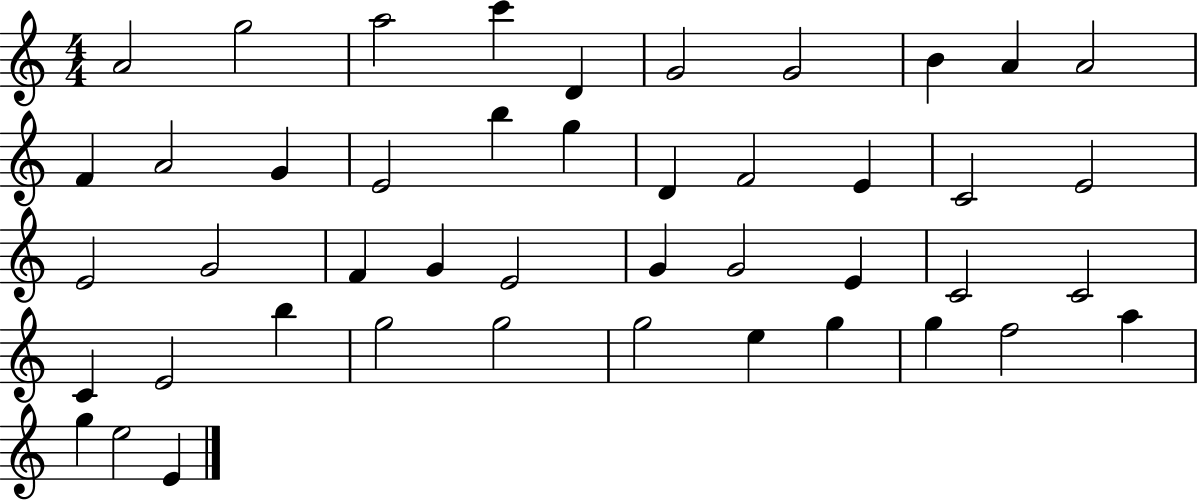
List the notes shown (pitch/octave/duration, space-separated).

A4/h G5/h A5/h C6/q D4/q G4/h G4/h B4/q A4/q A4/h F4/q A4/h G4/q E4/h B5/q G5/q D4/q F4/h E4/q C4/h E4/h E4/h G4/h F4/q G4/q E4/h G4/q G4/h E4/q C4/h C4/h C4/q E4/h B5/q G5/h G5/h G5/h E5/q G5/q G5/q F5/h A5/q G5/q E5/h E4/q